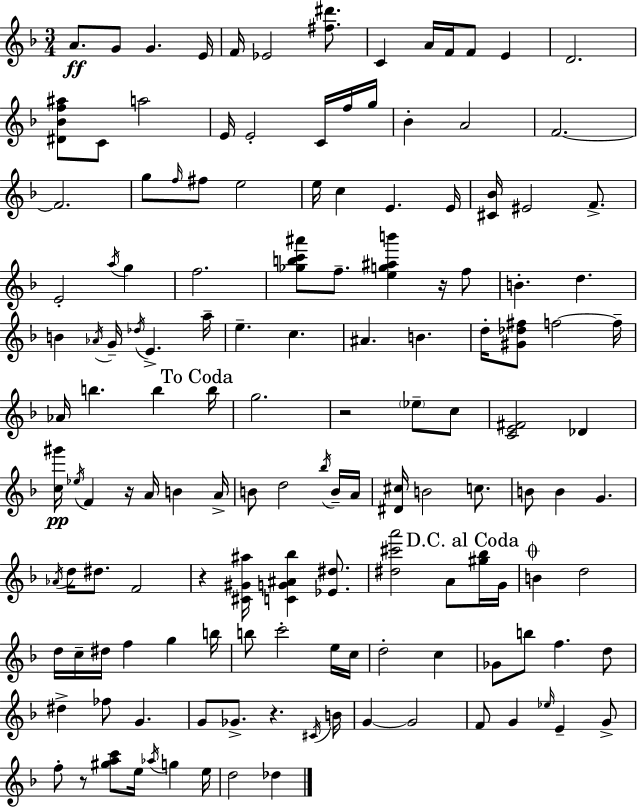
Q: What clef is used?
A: treble